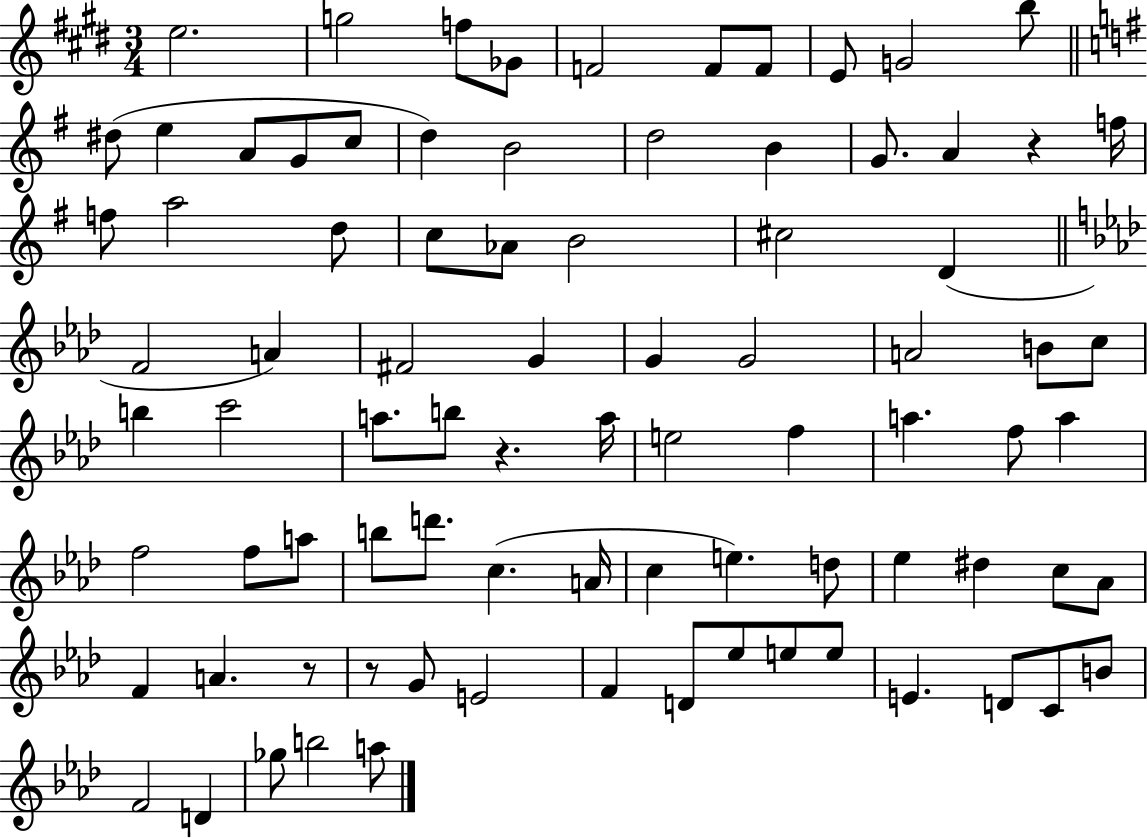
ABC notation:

X:1
T:
M:3/4
L:1/8
K:E
e6 | =g4 =f _G | =F4 =F =F | E =G4 b ||
K:Em
(^d e2 A G c | d2) B4 | d4 B2 | G3/2 A2 z2 =f/2 |
=f a4 d | c _A B4 | ^c4 (D2 ||
K:Fm
F4 =A2) | ^F4 G2 | G2 G4 | =A4 =B c |
=b2 c'4 | =a3/2 =b z3 =a/2 | =e4 f2 | =a3 f =a2 |
f4 f =a | =b =d'3/2 (c3 =A/2 | c2 =e3) =d | e2 ^d2 c A |
F2 =A3 z | z G =E4 | F2 =D e =e =e | =E3 =D C =B |
F4 =D2 | _g =b4 =a |]